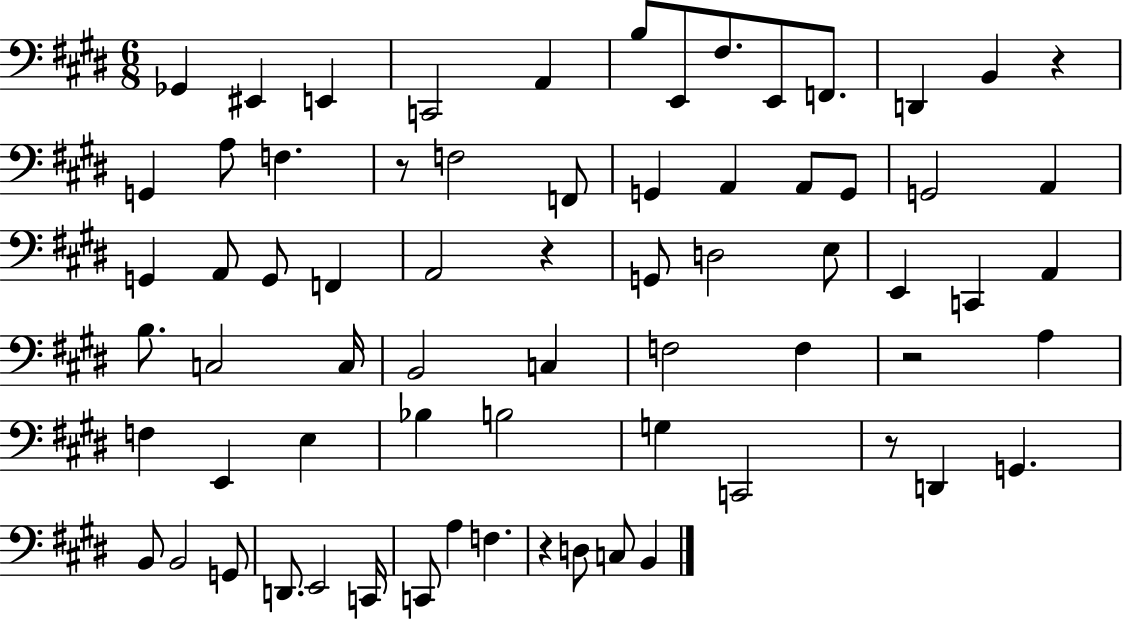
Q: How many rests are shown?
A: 6